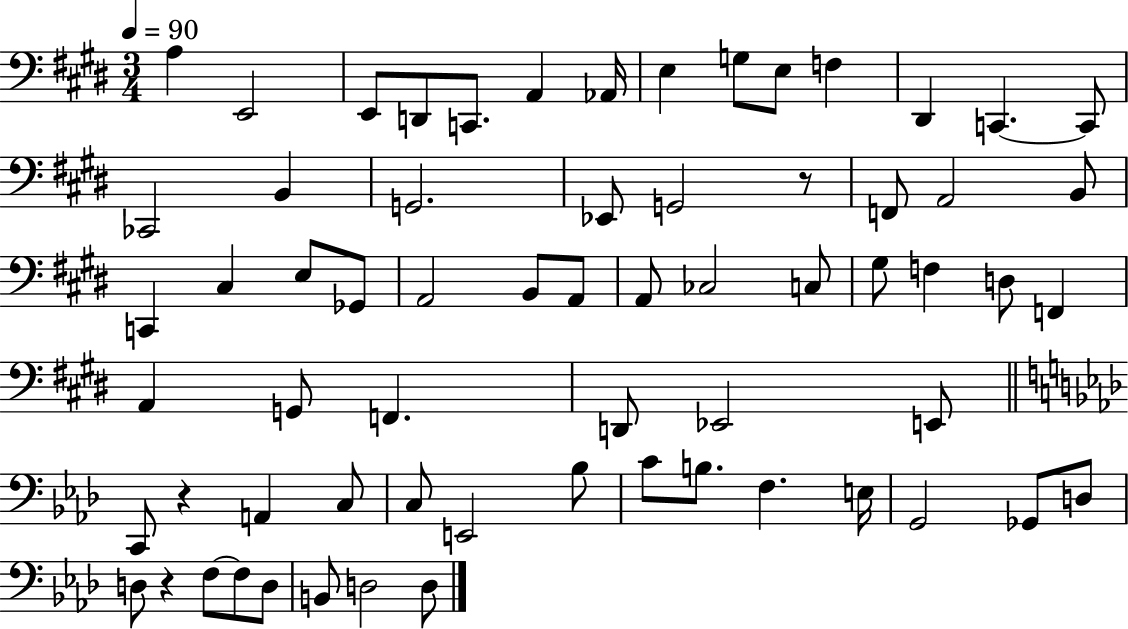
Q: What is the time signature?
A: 3/4